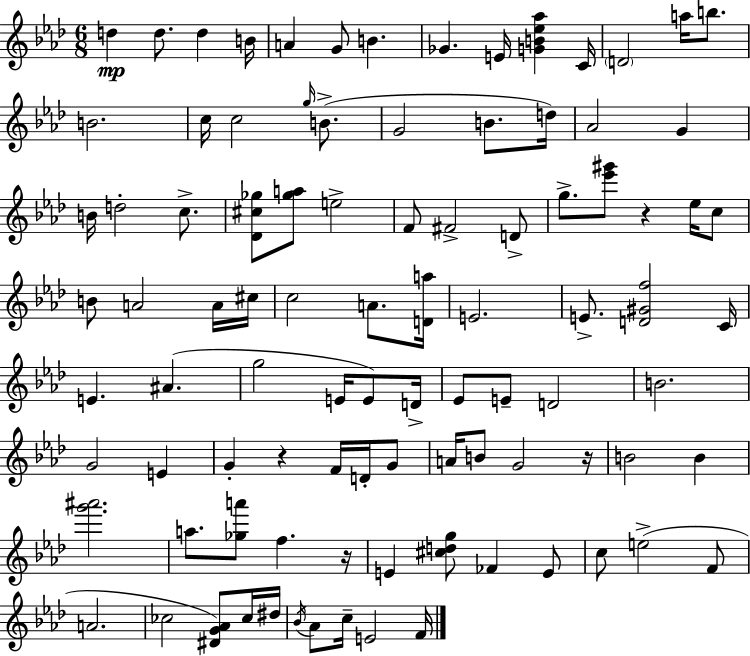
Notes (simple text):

D5/q D5/e. D5/q B4/s A4/q G4/e B4/q. Gb4/q. E4/s [G4,B4,Eb5,Ab5]/q C4/s D4/h A5/s B5/e. B4/h. C5/s C5/h {G5/s} B4/e. G4/h B4/e. D5/s Ab4/h G4/q B4/s D5/h C5/e. [Db4,C#5,Gb5]/e [Gb5,A5]/e E5/h F4/e F#4/h D4/e G5/e. [Eb6,G#6]/e R/q Eb5/s C5/e B4/e A4/h A4/s C#5/s C5/h A4/e. [D4,A5]/s E4/h. E4/e. [D4,G#4,F5]/h C4/s E4/q. A#4/q. G5/h E4/s E4/e D4/s Eb4/e E4/e D4/h B4/h. G4/h E4/q G4/q R/q F4/s D4/s G4/e A4/s B4/e G4/h R/s B4/h B4/q [G6,A#6]/h. A5/e. [Gb5,A6]/e F5/q. R/s E4/q [C#5,D5,G5]/e Fb4/q E4/e C5/e E5/h F4/e A4/h. Cb5/h [D#4,G4,Ab4]/e Cb5/s D#5/s {Bb4/s} Ab4/e C5/s E4/h F4/s